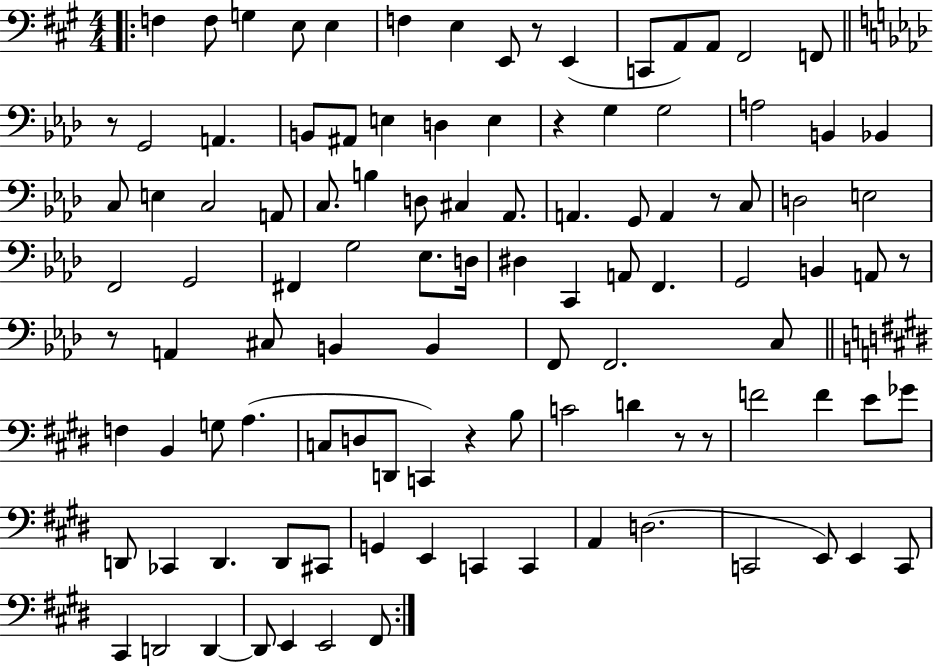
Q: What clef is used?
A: bass